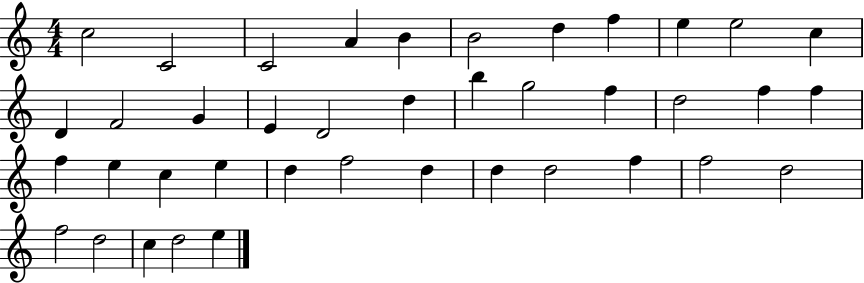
{
  \clef treble
  \numericTimeSignature
  \time 4/4
  \key c \major
  c''2 c'2 | c'2 a'4 b'4 | b'2 d''4 f''4 | e''4 e''2 c''4 | \break d'4 f'2 g'4 | e'4 d'2 d''4 | b''4 g''2 f''4 | d''2 f''4 f''4 | \break f''4 e''4 c''4 e''4 | d''4 f''2 d''4 | d''4 d''2 f''4 | f''2 d''2 | \break f''2 d''2 | c''4 d''2 e''4 | \bar "|."
}